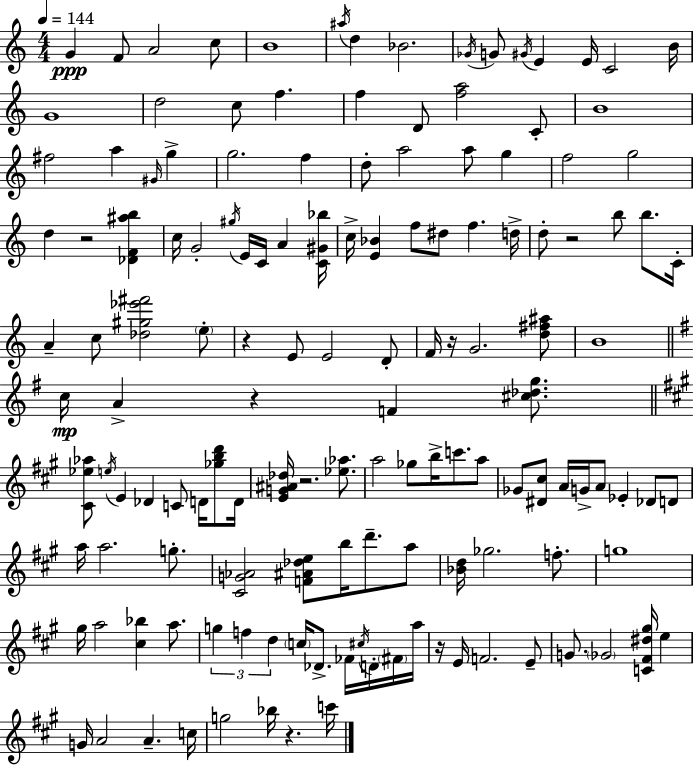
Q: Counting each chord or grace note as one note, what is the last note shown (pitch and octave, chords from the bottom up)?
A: C6